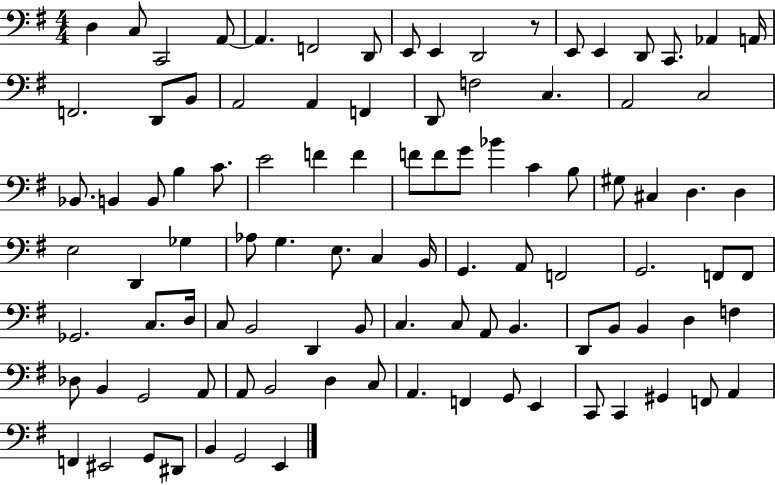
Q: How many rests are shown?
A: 1